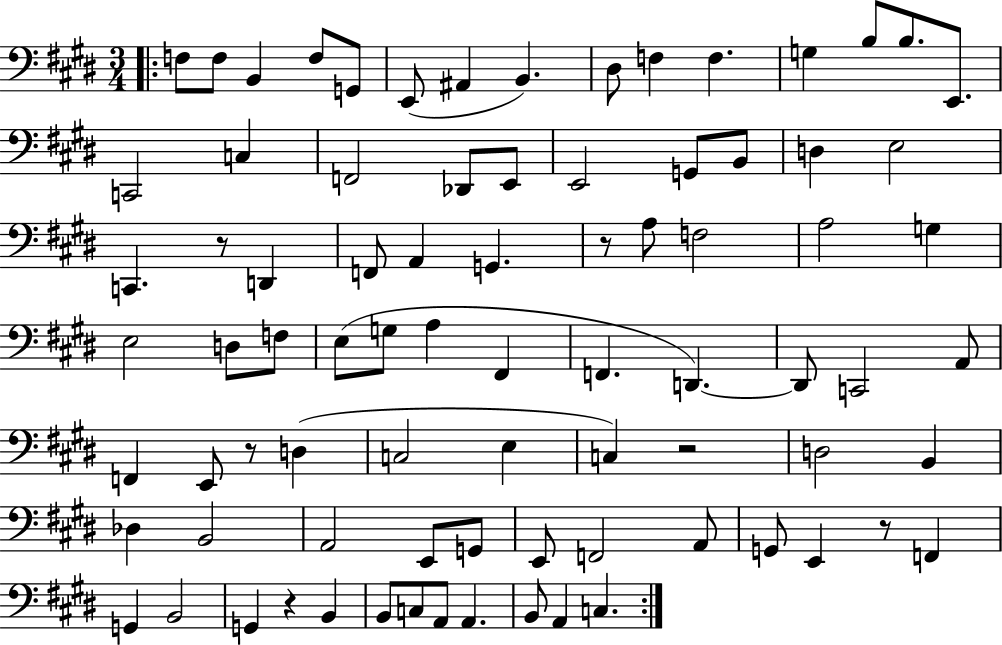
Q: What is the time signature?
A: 3/4